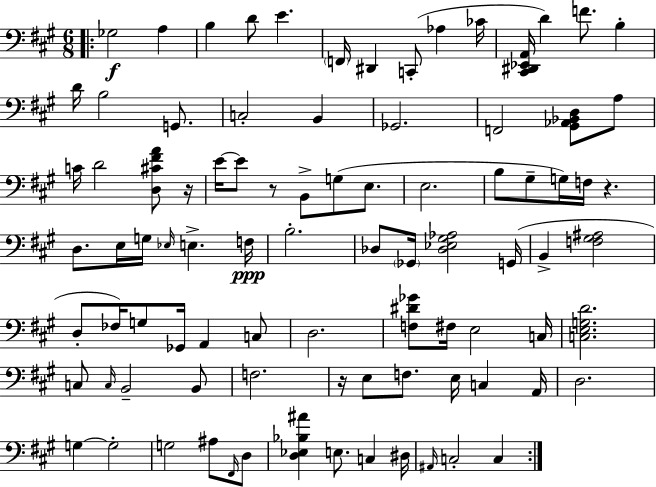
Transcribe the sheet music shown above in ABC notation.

X:1
T:
M:6/8
L:1/8
K:A clef=bass
|: !f!_G,4 A,2 | B,2 D E3 | =F,,/2 ^D,,2 (.=C,, _A,2 _C/2 | [C,,^D,,_E,,A,,]/2 =D2) =F3/2 .B,2 |
D/2 B,4 =G,,3/2 | .=C,4 B,,2 | _G,,6 | =F,,4 [G,,_A,,_B,,D,] =A, |
=C/2 D4 [D,^CFA] z/2 | E/2- E z !accent!B,, (=G, E,3/2 | E,6 | B, !tenuto!G, =G,/2) =F,/2 z3 |
D,3/2 E,/2 =G,/2 {_E,/2} !accent!=E,3 !ppp!=F,/2 | .B,6 | _D, _G,,/2 [_D,_E,^G,_A,]4 (=G,,/2 | !accent!B,,2 [=F,G,^A,]4 |
.D, _F,/2) =G, _G,,/2 A,,2 =C, | D,6 | [=F,^D_G] ^F,/2 E,4 =C,/2 | [=C,E,=G,D]6 |
=C, {=C,/2} !tenuto!B,,4 B,, | =F,6 | z/2 E, =F,3/2 E,/2 =C,2 A,,/2 | D,6 |
=G,2- .=G,4 | =G,4 ^A, {F,,/2} D, | [D,_E,_B,^A]2 =E,3/2 =C,2 ^D,/2 | {^A,,/2} .=C,4 =C,2 :|